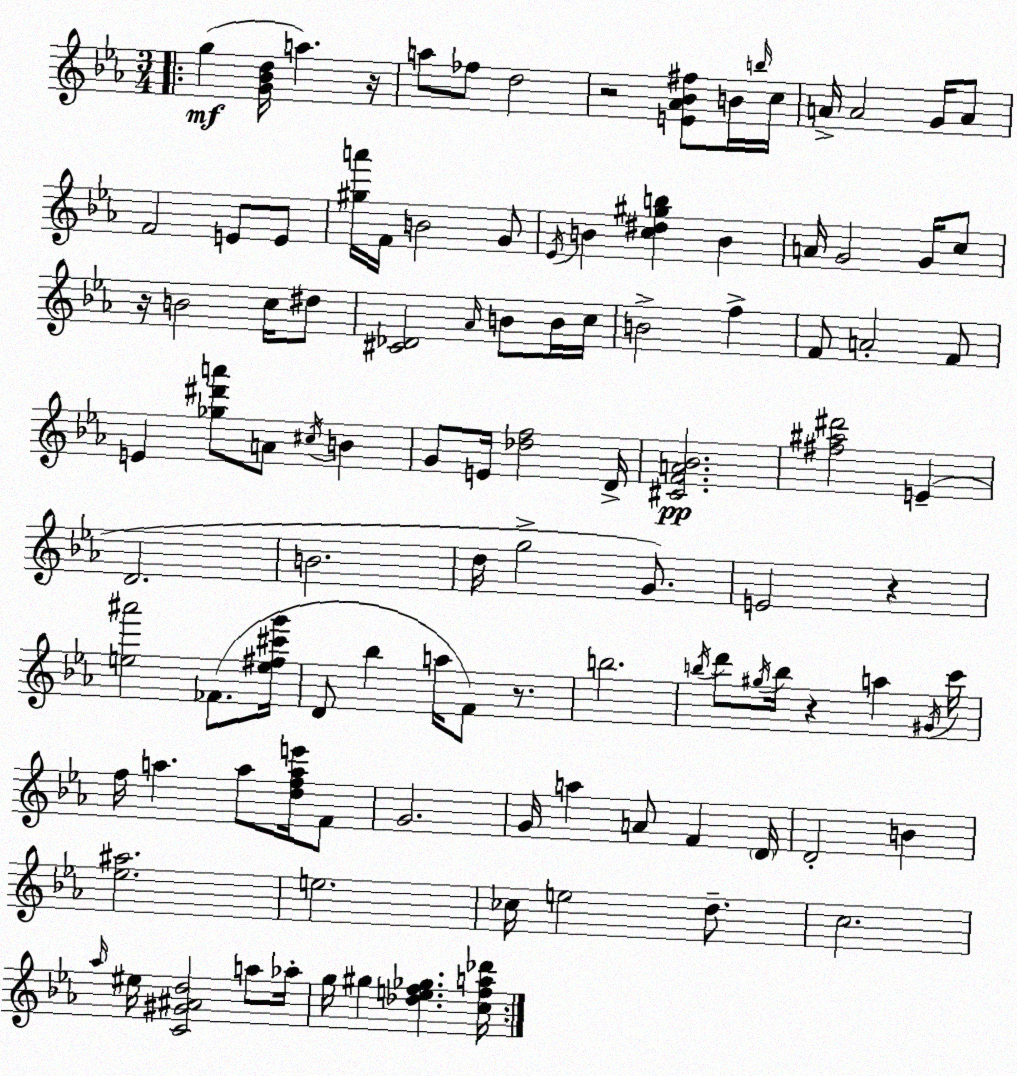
X:1
T:
M:3/4
L:1/8
K:Cm
|: (!mf!g2 [GBd]/2 =a3) z/2 | =a _f d4 | z4 [=EAB^f] =B/2 {=b/2} c/2 | !accent!=A/2 =A4 G/2 =A |
F4 =E =E | [^g=a']/2 F/2 =B4 =G | {/E/2} =B2 [c^d^g=b]2 =B2 | =A/2 G4 G/2 c |
z/2 =B4 c/2 ^d | [^C_D]4 {A/2} =B =B/2 =c/2 | !accent!=B4 !accent!f2 | F .=A4 F |
=E2 [_g^d'=a'] =A {/^c/2} =B2 | G =E/2 [_df]4 !accent!=D/2 | !pp![^CF=AB]6 | [^f^a^d']4 (!tenuto!=E2 |
D6 | =B6 | d/2 !accent!g4 G3/2) | =E4 z2 |
[=e^a']4 (_F3/2 [=e^f^c'g']/2 | D b2 =a/2 F) z3/2 | =b6 | {/=b/2} d' {/^g/2} =b/2 z2 =a2 {/^G/2} c'/2 |
f/2 =a3 =a [df=a=e']/2 F | G6 | G/2 =a2 =A F2 D/2 | .D4 =B2 |
[e^a]6 | =e6 | _c/2 =e4 !tenuto!d3/2 | c6 |
{a/2} ^e/2 [C^G^Ad]4 =a ._a/2 | g/2 ^g2 [_d=ef_g]3 [cf=a_d']/2 :|